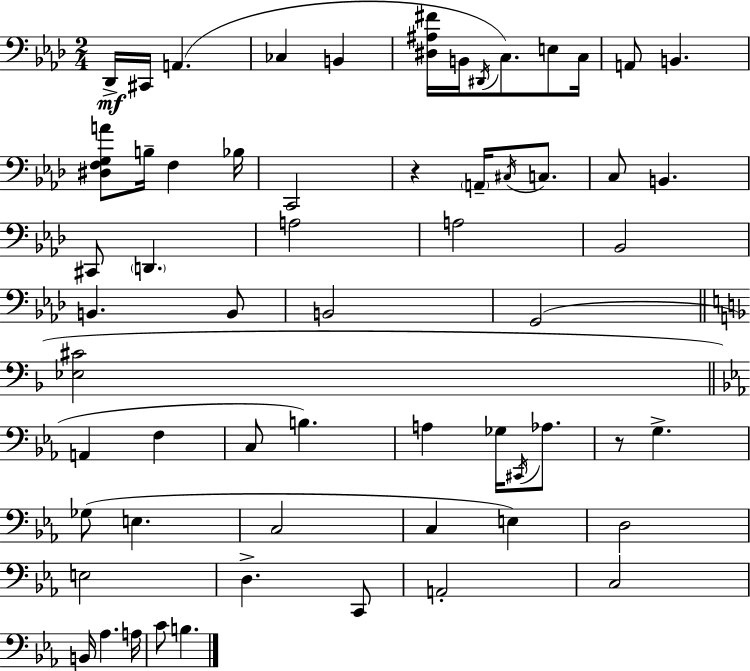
X:1
T:
M:2/4
L:1/8
K:Ab clef=bass
!mf!!accent!D,,/2 ^C,,/2 (=A,,3 | _C,2 =B,,2 | [^D,^A,^F]/2 =B,,/2 {/^D,,/2} C,3/2) =E, C,/2 | =A,, =B,,3 |
[^D,F,G,=A] !tenuto!=B,/2 F,2 _B,/2 | C,,4 | z2 !tenuto!=A,,/2 {/^C,/2} =C,3/2 | C, =B,,3 |
^C,, =D,,3 | =A,4 | =A,4 | B,,4 |
=B,,3 =B,, | =B,,4 | (G,,4 ||
K:Dm clef=bass
[_E,^C]4 ||
K:Eb clef=bass
=A,,2 F,2 | C, =B,3) | =A,2 _G,/2 {/^C,,/2} _A,3/2 | z !accent!G,3 |
(_G, =E,3 | C,4 | C,2 =E,2) | D,4 |
=E,4 | !accent!D,3 C,, | .=A,,4 | C,4 |
=B,,/2 A,3 =A,/2 | C =B,3 |]